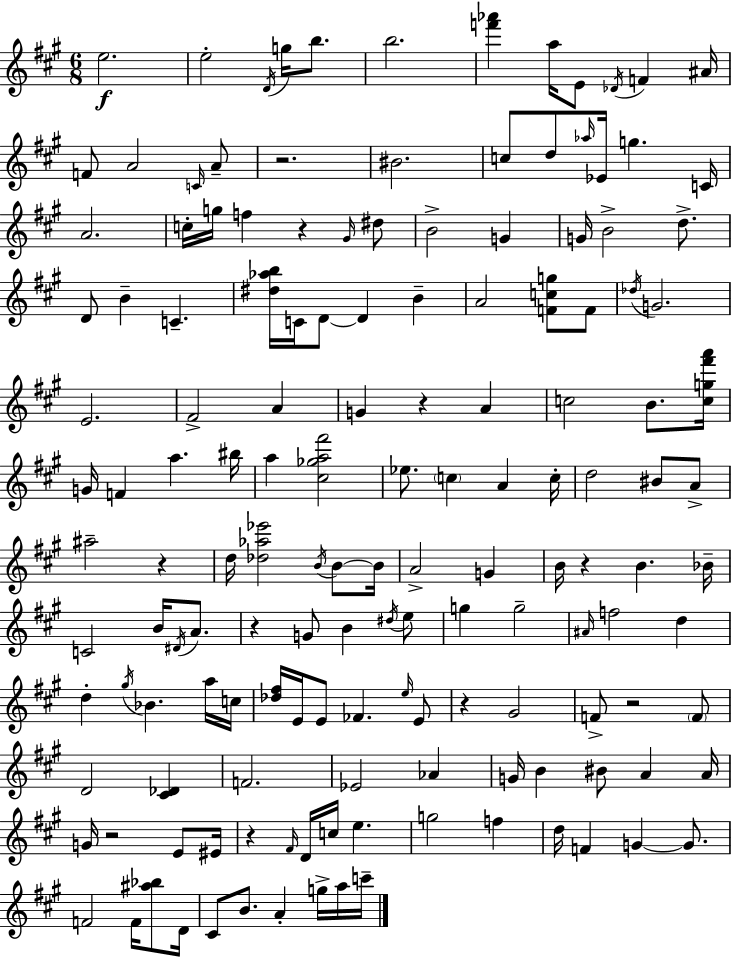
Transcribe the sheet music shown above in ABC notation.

X:1
T:
M:6/8
L:1/8
K:A
!f!e6 | .e4 {/D/2} =g/2 b3/2 | b6 | [=f'_a']2 =a/2 E {/_D/2} =F2 ^A/2 |
=F A4 {=C/2} !tenuto!A | z6 | ^B6 | =c d {_a/2} _E/2 =g3 =C/2 |
A6 | .=c/2 =g/2 =f2 z2 {^G/2} ^d | !accent!B4 =G2 | =G/2 !accent!B4 !accent!d3/2 |
D !tenuto!B2 !tenuto!=C3 | [^d_ab]/2 =C/2 =D- =D2 !tenuto!B2 | A4 [=F=c=g] =F | {/_d/2} =G6 |
E6 | !accent!F4 A2 | =G2 z2 A2 | =c4 B3/2 [=c=gf'a']/2 |
=G/2 =F2 a3 ^b/2 | a2 [c_gaf']4 | _e3/2 =c2 A2 .=c/2 | d4 ^B !accent!A |
!tenuto!^a4 z2 | d/2 [_d_a_e']4 {/B/2} B- B/2 | !accent!A4 =G2 | B/2 z2 B3 !tenuto!_B/2 |
=C4 B/2 {/^D/2} A3/2 | z2 =G B2 {/^d/2} e | =g2 !tenuto!=g4 | {^A/2} =f4 d2 |
.d2 {/g/2} _B3 a/2 =c/2 | [_df]/2 E/2 E _F3 {e/2} E | z2 G4 | !accent!=F z4 =F |
D4 [C_D]2 | =F6 | _E4 _A2 | =G/2 B2 ^B A2 A/2 |
=G/2 z4 E ^E/2 | z2 {F/2} D/2 =c/2 e3 | =g4 =f2 | d/2 =F2 =G2- =G3/2 |
=F4 =F/2 [^a_b] D/2 | C B3/2 .A2 !accent!=g/2 a/2 !tenuto!=c'/2 |]